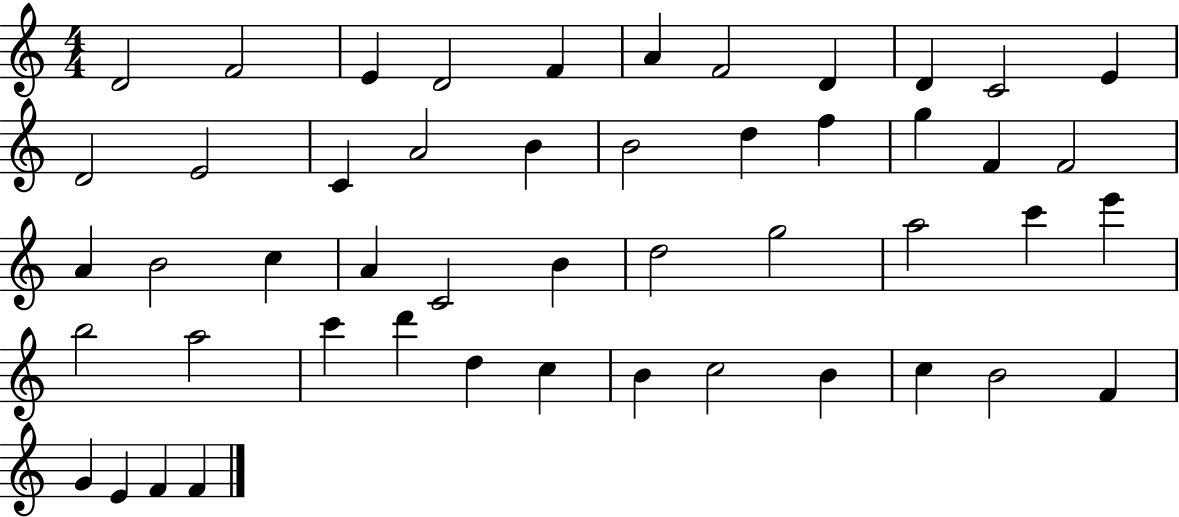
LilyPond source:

{
  \clef treble
  \numericTimeSignature
  \time 4/4
  \key c \major
  d'2 f'2 | e'4 d'2 f'4 | a'4 f'2 d'4 | d'4 c'2 e'4 | \break d'2 e'2 | c'4 a'2 b'4 | b'2 d''4 f''4 | g''4 f'4 f'2 | \break a'4 b'2 c''4 | a'4 c'2 b'4 | d''2 g''2 | a''2 c'''4 e'''4 | \break b''2 a''2 | c'''4 d'''4 d''4 c''4 | b'4 c''2 b'4 | c''4 b'2 f'4 | \break g'4 e'4 f'4 f'4 | \bar "|."
}